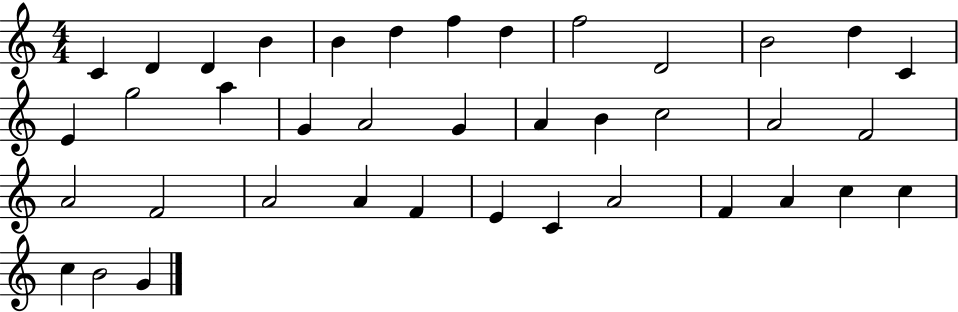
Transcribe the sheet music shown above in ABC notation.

X:1
T:
M:4/4
L:1/8
K:C
C2 D2 D2 B2 | B2 d2 f2 d2 | f4 D4 | B4 d2 C2 |
E2 g4 a2 | G2 A4 G2 | A2 B2 c4 | A4 F4 |
A4 F4 | A4 A2 F2 | E2 C2 A4 | F2 A2 c2 c2 |
c2 B4 G2 |]